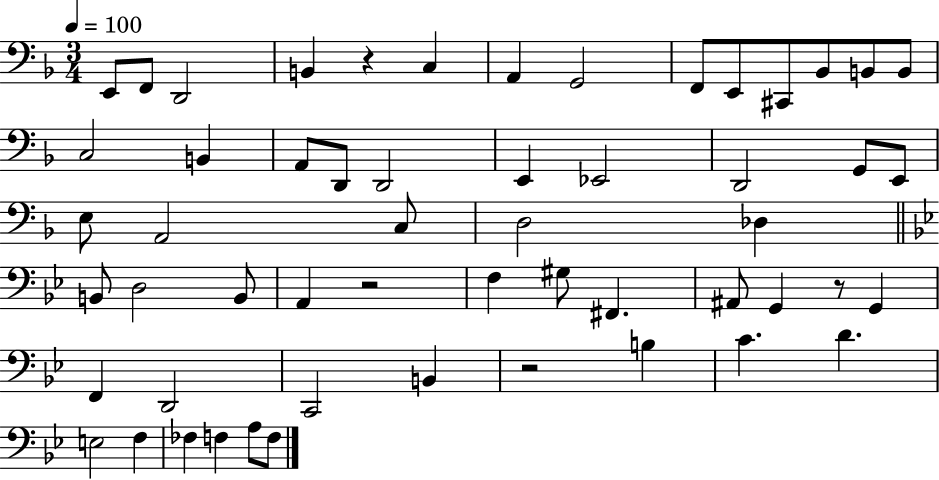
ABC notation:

X:1
T:
M:3/4
L:1/8
Q:1/4=100
K:F clef=bass
E,, F,, D,,4 | =B,,2 z2 C,2 | A,,2 G,,4 | F,, E,, ^C,, B,, =B,, =B,, |
C,4 =B,,2 | A,, D,, D,,4 | E,,2 _E,,4 | D,,4 G,, E,, |
E, A,,4 C, | D,4 _D,2 ||
K:Gm clef=bass
=B,, D,4 =B,, | A,,2 z4 | F,2 ^G, ^F,,3 | ^A,, G,,2 z G,,2 |
F,,2 D,,4 | C,,4 =B,,2 | z4 =B,2 | C3 D3 |
=E,4 F,2 | _F,2 =F,2 A, =F, |]